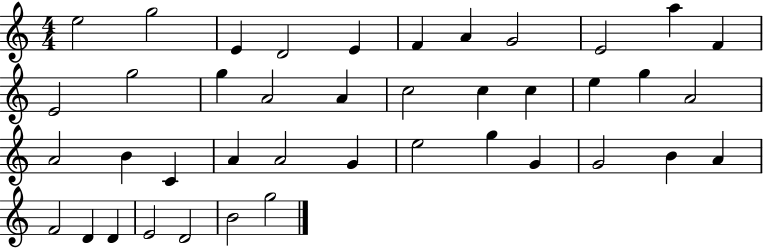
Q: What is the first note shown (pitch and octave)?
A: E5